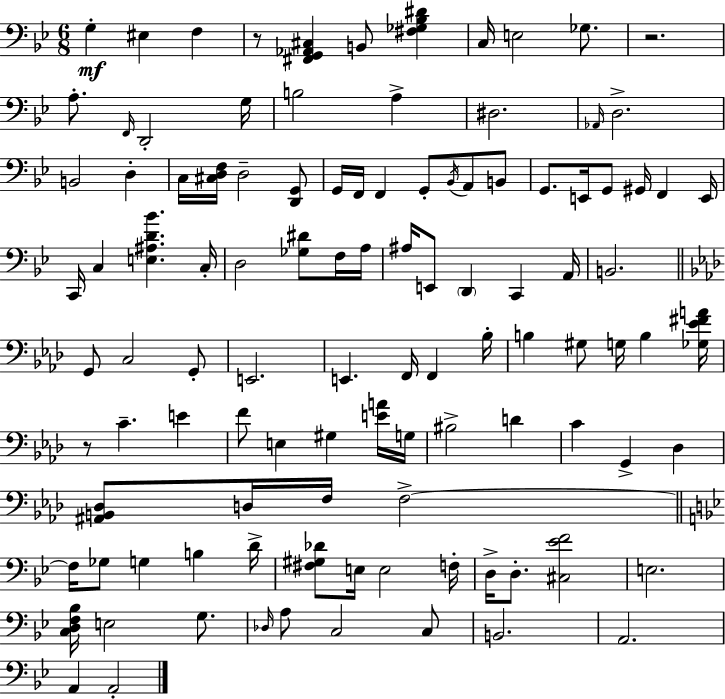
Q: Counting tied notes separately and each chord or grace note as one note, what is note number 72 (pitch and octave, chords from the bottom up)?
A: B#3